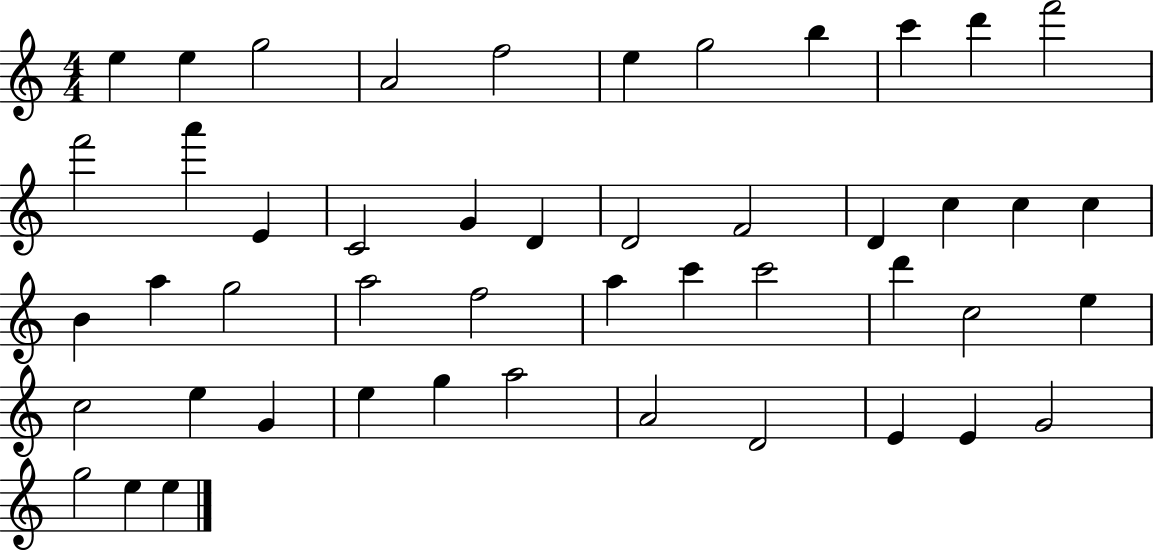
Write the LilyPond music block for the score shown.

{
  \clef treble
  \numericTimeSignature
  \time 4/4
  \key c \major
  e''4 e''4 g''2 | a'2 f''2 | e''4 g''2 b''4 | c'''4 d'''4 f'''2 | \break f'''2 a'''4 e'4 | c'2 g'4 d'4 | d'2 f'2 | d'4 c''4 c''4 c''4 | \break b'4 a''4 g''2 | a''2 f''2 | a''4 c'''4 c'''2 | d'''4 c''2 e''4 | \break c''2 e''4 g'4 | e''4 g''4 a''2 | a'2 d'2 | e'4 e'4 g'2 | \break g''2 e''4 e''4 | \bar "|."
}